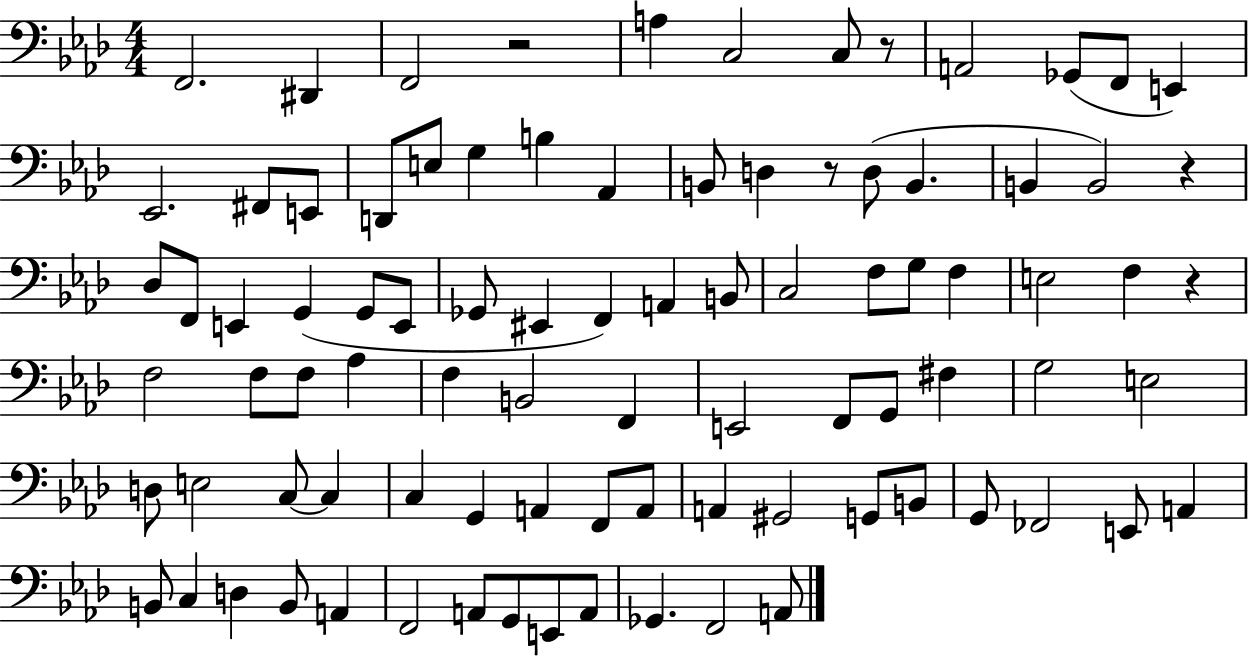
{
  \clef bass
  \numericTimeSignature
  \time 4/4
  \key aes \major
  f,2. dis,4 | f,2 r2 | a4 c2 c8 r8 | a,2 ges,8( f,8 e,4) | \break ees,2. fis,8 e,8 | d,8 e8 g4 b4 aes,4 | b,8 d4 r8 d8( b,4. | b,4 b,2) r4 | \break des8 f,8 e,4 g,4( g,8 e,8 | ges,8 eis,4 f,4) a,4 b,8 | c2 f8 g8 f4 | e2 f4 r4 | \break f2 f8 f8 aes4 | f4 b,2 f,4 | e,2 f,8 g,8 fis4 | g2 e2 | \break d8 e2 c8~ c4 | c4 g,4 a,4 f,8 a,8 | a,4 gis,2 g,8 b,8 | g,8 fes,2 e,8 a,4 | \break b,8 c4 d4 b,8 a,4 | f,2 a,8 g,8 e,8 a,8 | ges,4. f,2 a,8 | \bar "|."
}